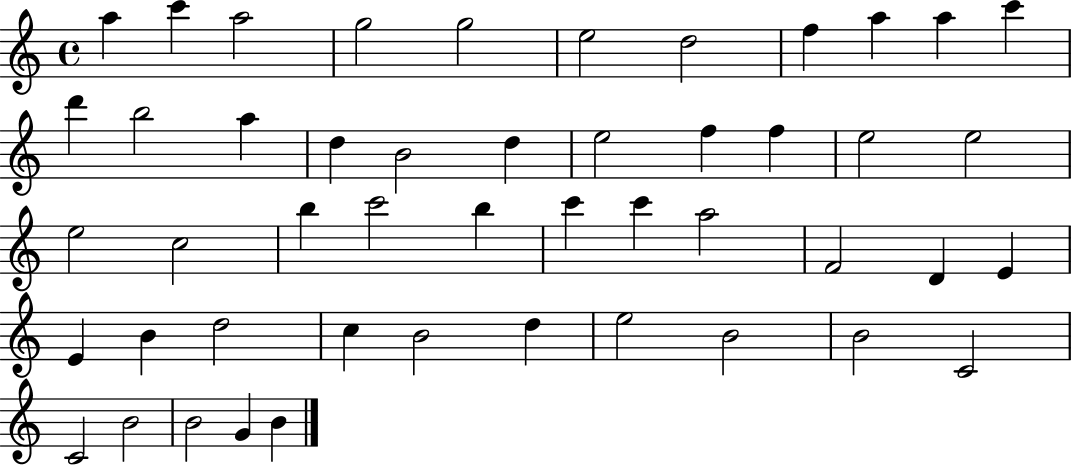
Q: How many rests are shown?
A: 0